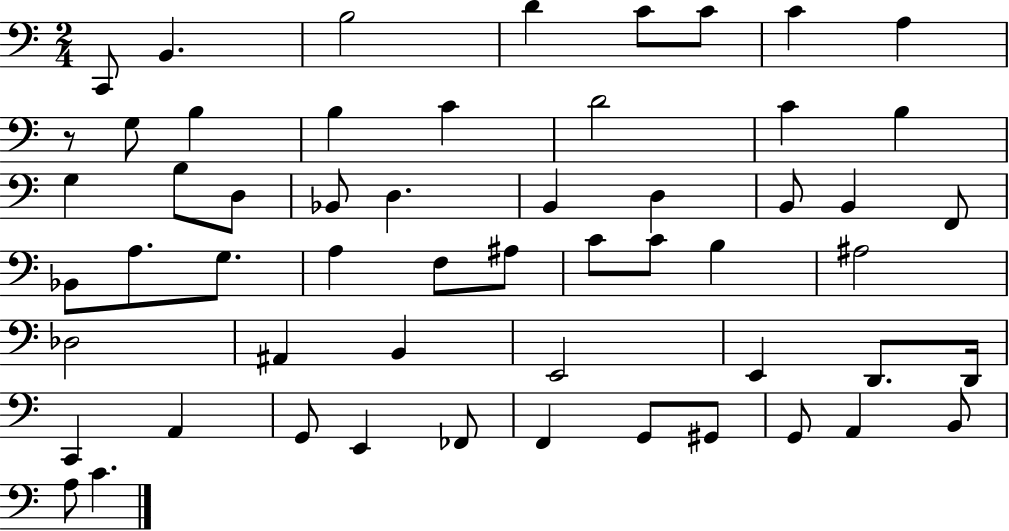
{
  \clef bass
  \numericTimeSignature
  \time 2/4
  \key c \major
  c,8 b,4. | b2 | d'4 c'8 c'8 | c'4 a4 | \break r8 g8 b4 | b4 c'4 | d'2 | c'4 b4 | \break g4 b8 d8 | bes,8 d4. | b,4 d4 | b,8 b,4 f,8 | \break bes,8 a8. g8. | a4 f8 ais8 | c'8 c'8 b4 | ais2 | \break des2 | ais,4 b,4 | e,2 | e,4 d,8. d,16 | \break c,4 a,4 | g,8 e,4 fes,8 | f,4 g,8 gis,8 | g,8 a,4 b,8 | \break a8 c'4. | \bar "|."
}